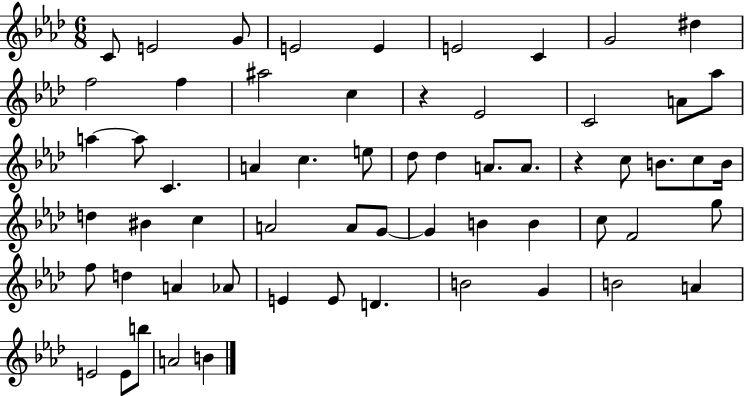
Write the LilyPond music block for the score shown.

{
  \clef treble
  \numericTimeSignature
  \time 6/8
  \key aes \major
  c'8 e'2 g'8 | e'2 e'4 | e'2 c'4 | g'2 dis''4 | \break f''2 f''4 | ais''2 c''4 | r4 ees'2 | c'2 a'8 aes''8 | \break a''4~ a''8 c'4. | a'4 c''4. e''8 | des''8 des''4 a'8. a'8. | r4 c''8 b'8. c''8 b'16 | \break d''4 bis'4 c''4 | a'2 a'8 g'8~ | g'4 b'4 b'4 | c''8 f'2 g''8 | \break f''8 d''4 a'4 aes'8 | e'4 e'8 d'4. | b'2 g'4 | b'2 a'4 | \break e'2 e'8 b''8 | a'2 b'4 | \bar "|."
}